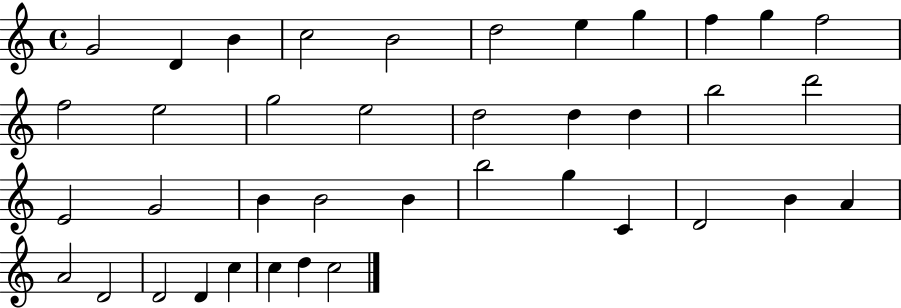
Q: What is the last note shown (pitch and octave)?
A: C5